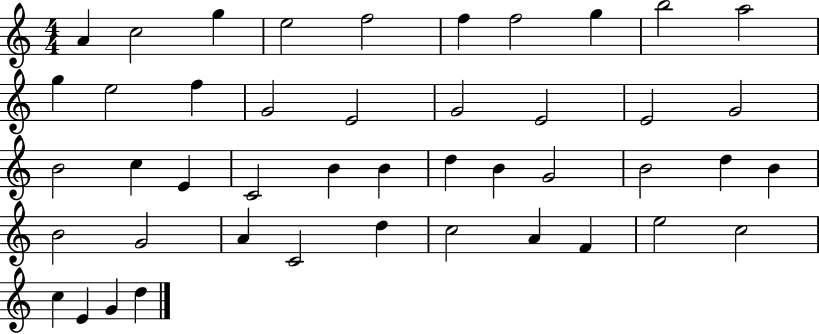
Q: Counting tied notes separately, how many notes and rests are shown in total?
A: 45